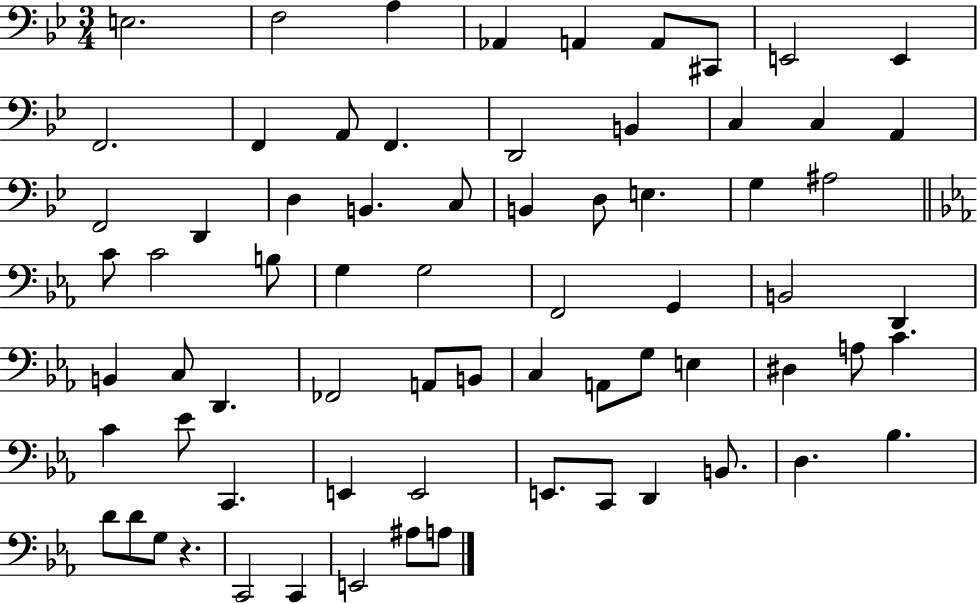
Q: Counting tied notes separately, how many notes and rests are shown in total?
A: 70